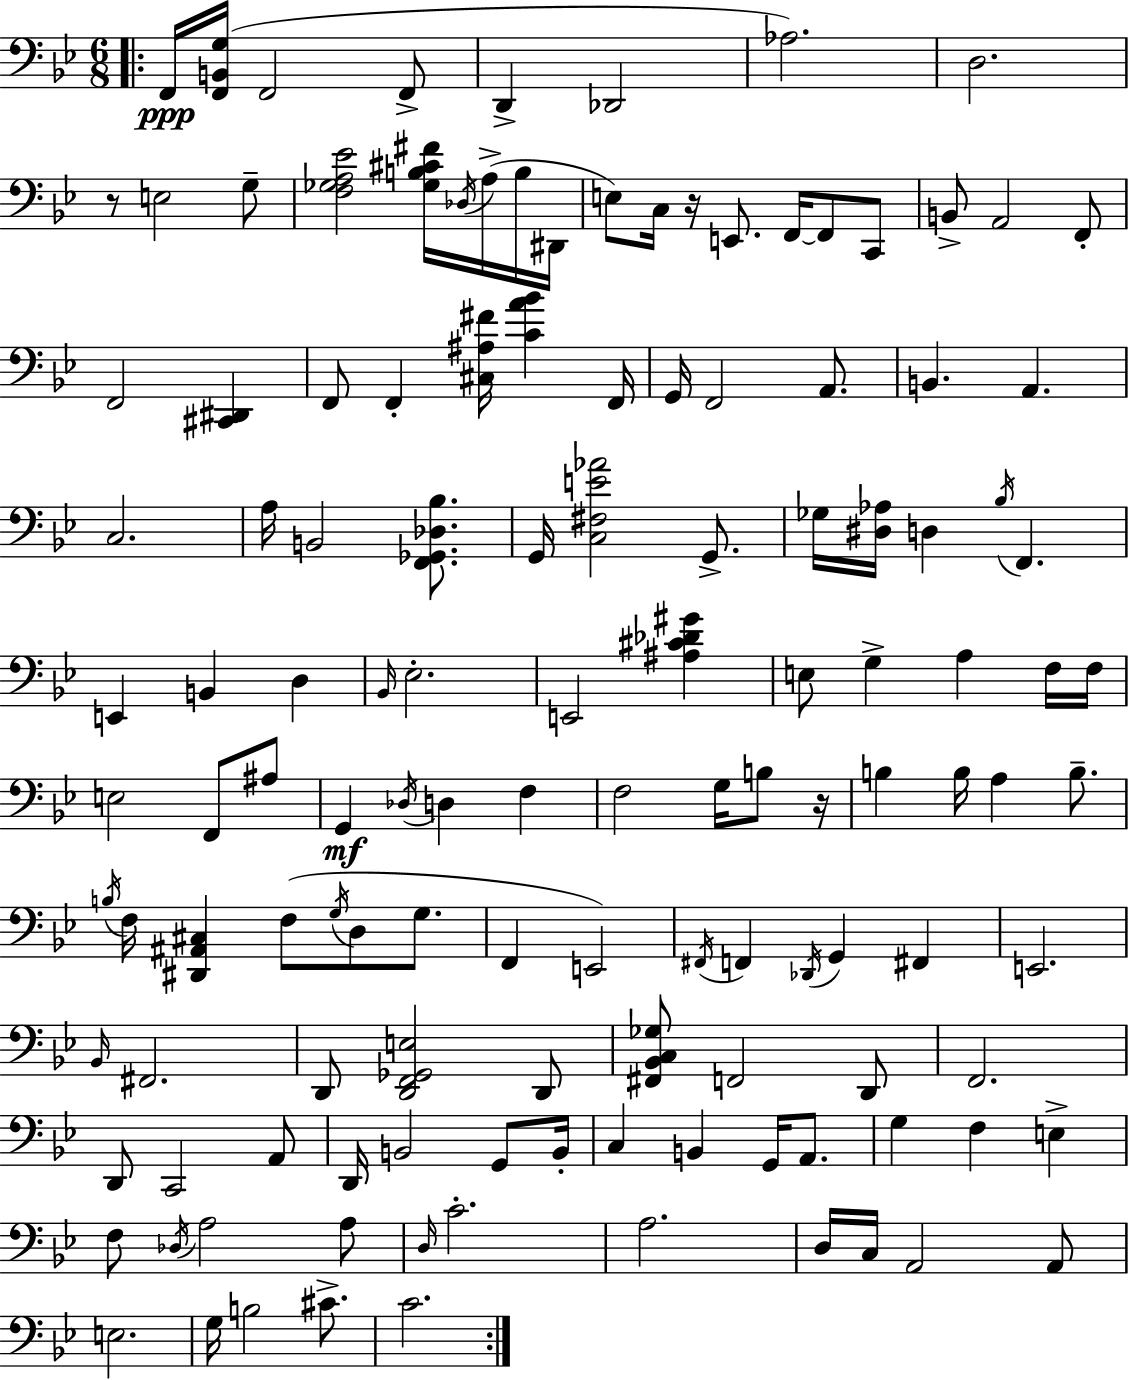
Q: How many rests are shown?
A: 3